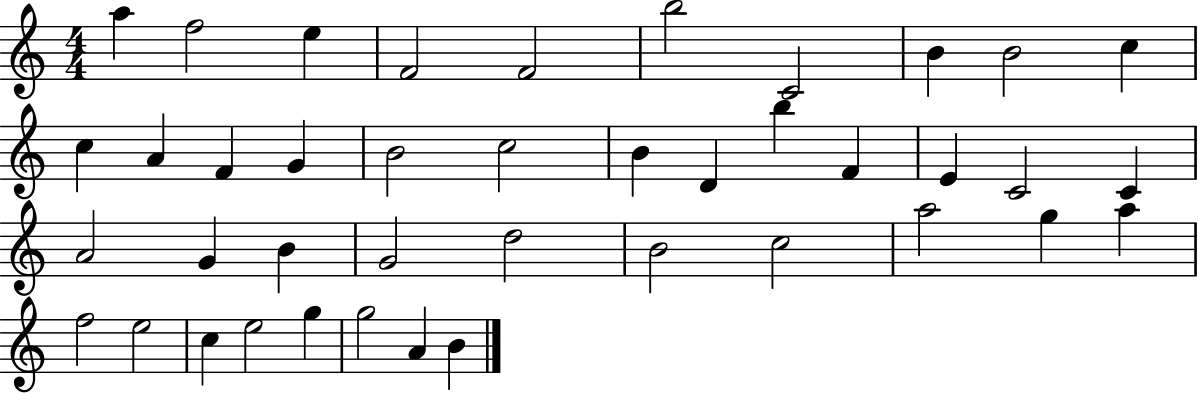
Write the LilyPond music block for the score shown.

{
  \clef treble
  \numericTimeSignature
  \time 4/4
  \key c \major
  a''4 f''2 e''4 | f'2 f'2 | b''2 c'2 | b'4 b'2 c''4 | \break c''4 a'4 f'4 g'4 | b'2 c''2 | b'4 d'4 b''4 f'4 | e'4 c'2 c'4 | \break a'2 g'4 b'4 | g'2 d''2 | b'2 c''2 | a''2 g''4 a''4 | \break f''2 e''2 | c''4 e''2 g''4 | g''2 a'4 b'4 | \bar "|."
}